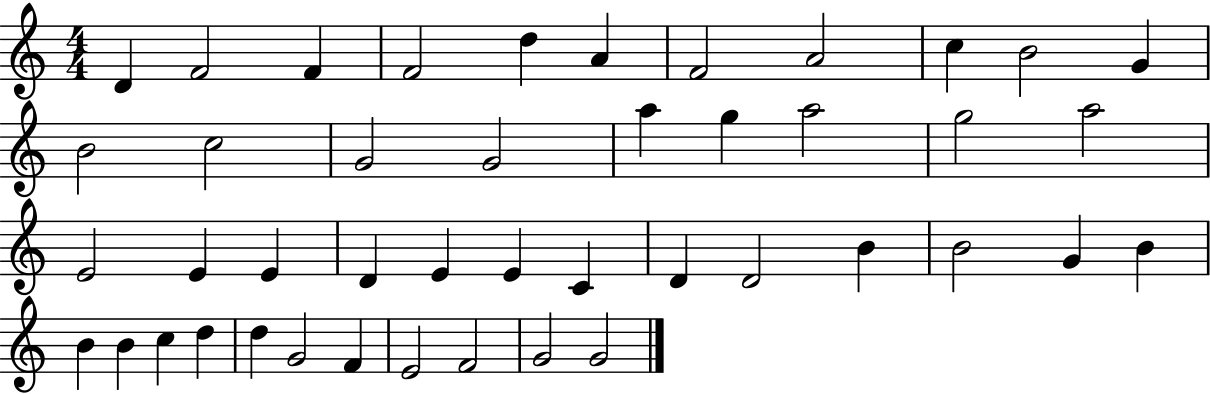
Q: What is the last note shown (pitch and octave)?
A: G4